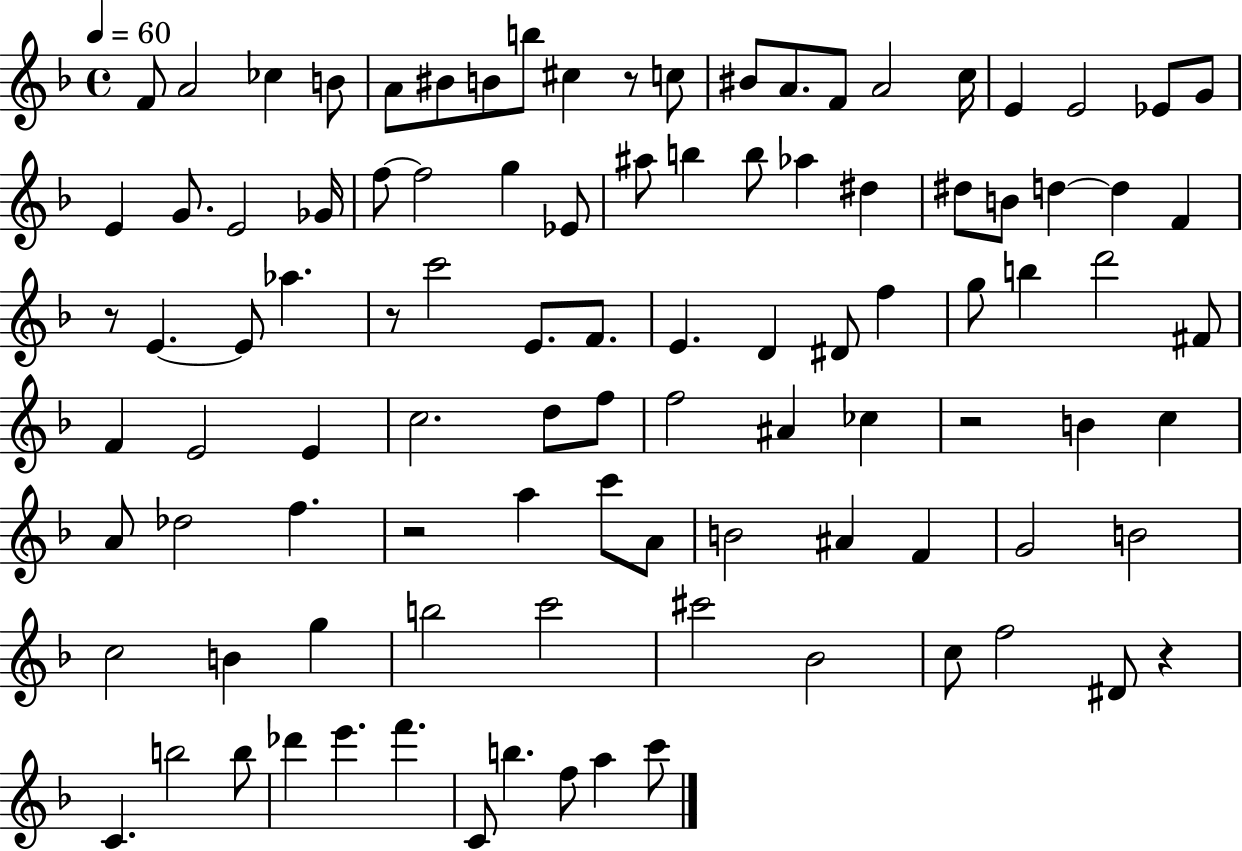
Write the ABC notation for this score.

X:1
T:
M:C
L:1/8
Q:1/4=60
K:F
F A4 _c2 =B | A ^B =B =b ^c2 z =c | ^B A3/2 F A4 c/2 | E2 E4 _E G |
E2 G3/2 E4 _G/2 | f- f4 g2 _E | ^a =b2 =b _a2 ^d2 | ^d =B =d2- =d2 F2 |
z E3- E _a3 | z c'4 E3/2 F3/2 | E3 D2 ^D f2 | g =b2 d'4 ^F |
F2 E4 E2 | c6 d f | f4 ^A2 _c2 | z4 =B2 c2 |
A _d4 f3 | z4 a2 c' A | =B4 ^A2 F2 | G4 =B4 |
c4 =B2 g2 | =b4 c'4 | ^c'4 B4 | c f4 ^D z2 |
C3 =b4 =b | _d'2 e'3 f'3 | C =b3 f a2 c' |]